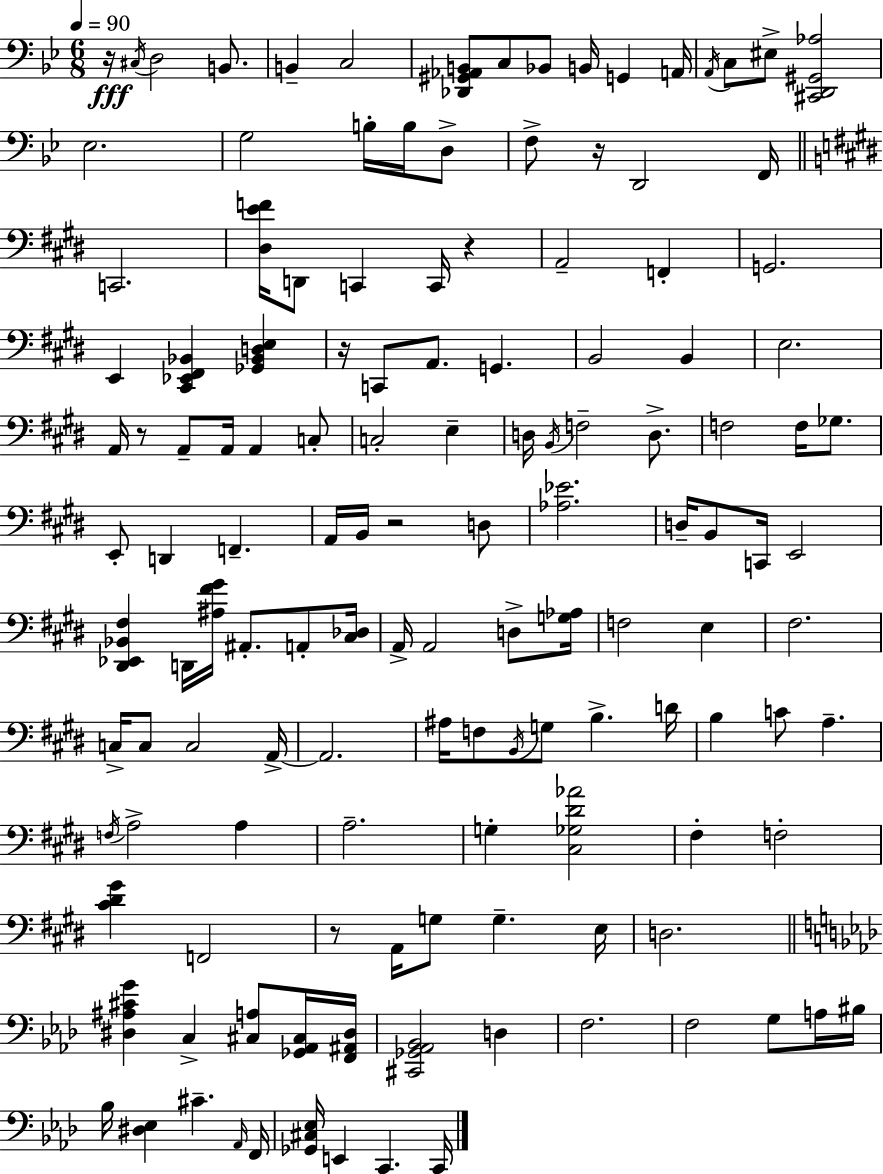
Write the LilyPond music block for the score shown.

{
  \clef bass
  \numericTimeSignature
  \time 6/8
  \key bes \major
  \tempo 4 = 90
  r16\fff \acciaccatura { cis16 } d2 b,8. | b,4-- c2 | <des, gis, aes, b,>8 c8 bes,8 b,16 g,4 a,16 | \acciaccatura { a,16 } c8 eis8-> <cis, d, gis, aes>2 | \break ees2. | g2 b16-. b16 d8-> | f8-> r16 d,2 f,16 | \bar "||" \break \key e \major c,2. | <dis e' f'>16 d,8 c,4 c,16 r4 | a,2-- f,4-. | g,2. | \break e,4 <cis, ees, fis, bes,>4 <ges, bes, d e>4 | r16 c,8 a,8. g,4. | b,2 b,4 | e2. | \break a,16 r8 a,8-- a,16 a,4 c8-. | c2-. e4-- | d16 \acciaccatura { b,16 } f2-- d8.-> | f2 f16 ges8. | \break e,8-. d,4 f,4.-- | a,16 b,16 r2 d8 | <aes ees'>2. | d16-- b,8 c,16 e,2 | \break <dis, ees, bes, fis>4 d,16 <ais fis' gis'>16 ais,8.-. a,8-. <cis des>16 | a,16-> a,2 d8-> <g aes>16 | f2 e4 | fis2. | \break c16-> c8 c2 a,16->~ | a,2. | ais16 f8 \acciaccatura { b,16 } g8 b4.-> d'16 | b4 c'8 a4.-- | \break \acciaccatura { f16 } a2-> a4 | a2.-- | g4-. <cis ges dis' aes'>2 | fis4-. f2-. | \break <cis' dis' gis'>4 f,2 | r8 a,16 g8 g4.-- e16 | d2. | \bar "||" \break \key f \minor <dis ais cis' g'>4 c4-> <cis a>8 <ges, aes, cis>16 <f, ais, dis>16 | <cis, ges, aes, bes,>2 d4 | f2. | f2 g8 a16 bis16 | \break bes16 <dis ees>4 cis'4.-- \grace { aes,16 } f,16 | <ges, cis ees>16 e,4 c,4. c,16 | \bar "|."
}